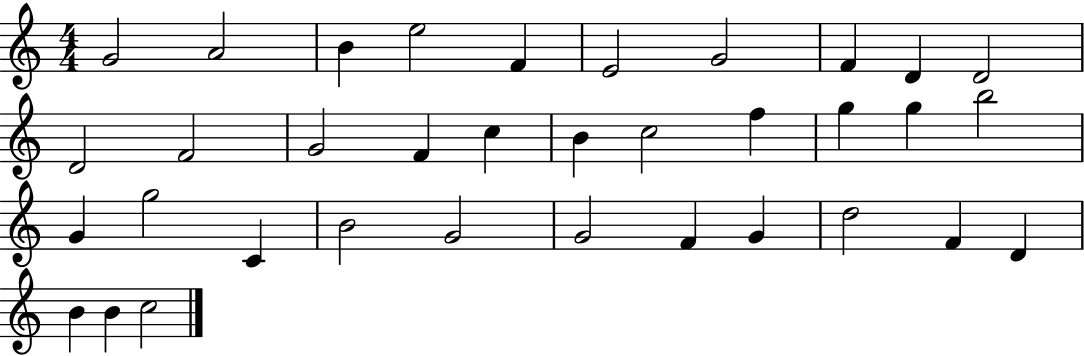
{
  \clef treble
  \numericTimeSignature
  \time 4/4
  \key c \major
  g'2 a'2 | b'4 e''2 f'4 | e'2 g'2 | f'4 d'4 d'2 | \break d'2 f'2 | g'2 f'4 c''4 | b'4 c''2 f''4 | g''4 g''4 b''2 | \break g'4 g''2 c'4 | b'2 g'2 | g'2 f'4 g'4 | d''2 f'4 d'4 | \break b'4 b'4 c''2 | \bar "|."
}